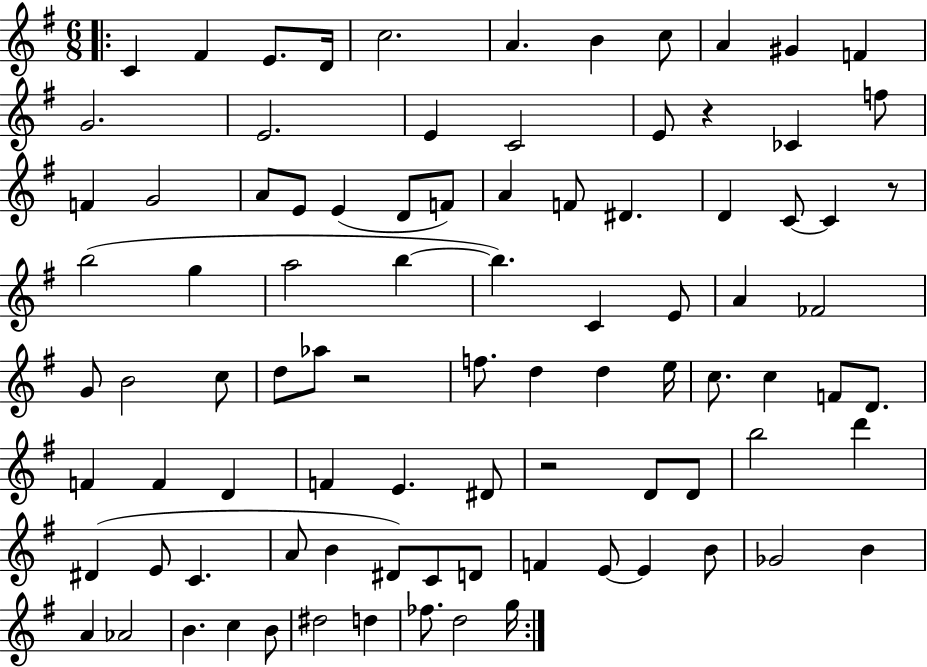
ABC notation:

X:1
T:
M:6/8
L:1/8
K:G
|: C2 F2 E3/2 D/2 | c6 | A3 B2 c | A2 ^G2 =F2 |
G6 | E6 | E2 C4 | E z2 _C2 =f |
=F2 G4 | A E (E2 D =F) | A2 =F ^D3 | D2 C- C2 z |
(b4 g2 | a4 b2- | b3) C2 E | A2 _F4 |
G B4 c | d _a z4 | =f3/2 d2 d2 e/2 | c3/2 c2 =F D3/2 |
=F2 =F2 D2 | =F2 E3 ^D | z4 D D | b4 d'2 |
(^D2 E C3 | A B2 ^D) C =D | =F2 E- E2 B | _G4 B2 |
A2 _A4 | B3 c2 B | ^d4 =d2 | _f3/2 d4 g/2 :|